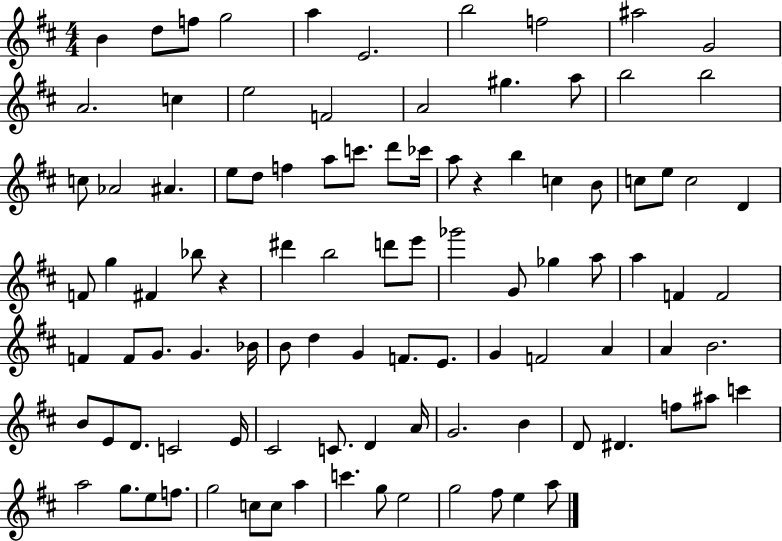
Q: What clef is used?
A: treble